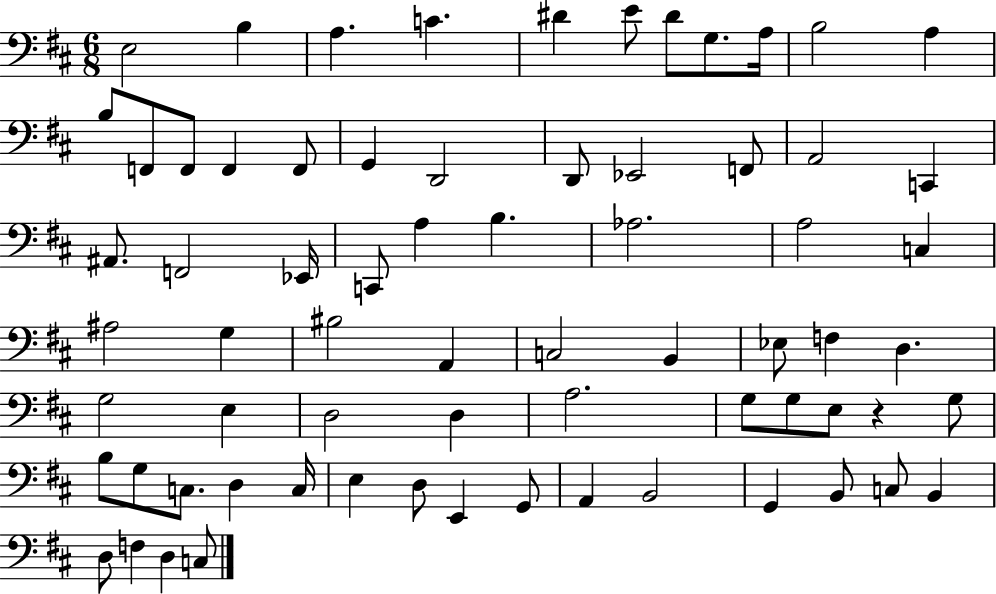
E3/h B3/q A3/q. C4/q. D#4/q E4/e D#4/e G3/e. A3/s B3/h A3/q B3/e F2/e F2/e F2/q F2/e G2/q D2/h D2/e Eb2/h F2/e A2/h C2/q A#2/e. F2/h Eb2/s C2/e A3/q B3/q. Ab3/h. A3/h C3/q A#3/h G3/q B#3/h A2/q C3/h B2/q Eb3/e F3/q D3/q. G3/h E3/q D3/h D3/q A3/h. G3/e G3/e E3/e R/q G3/e B3/e G3/e C3/e. D3/q C3/s E3/q D3/e E2/q G2/e A2/q B2/h G2/q B2/e C3/e B2/q D3/e F3/q D3/q C3/e